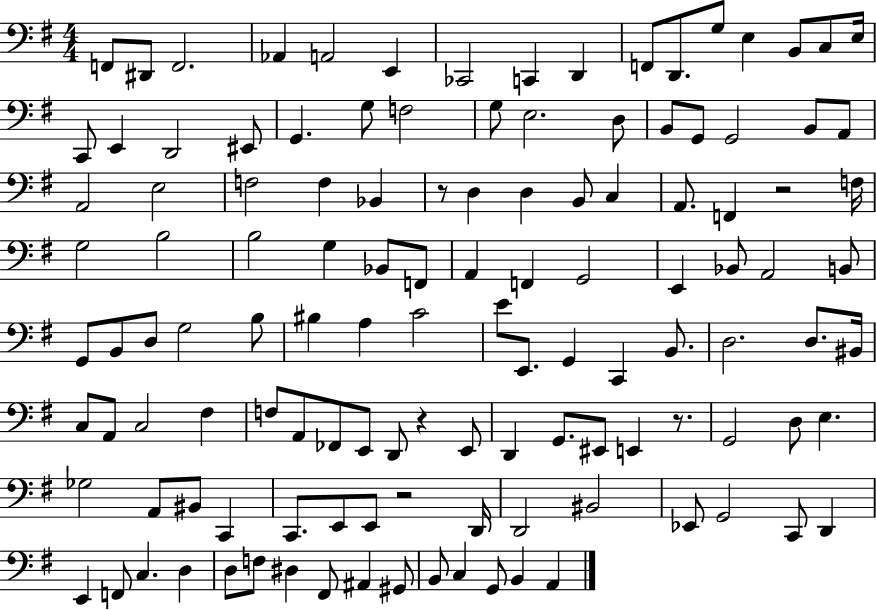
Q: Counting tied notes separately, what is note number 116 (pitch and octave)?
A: G2